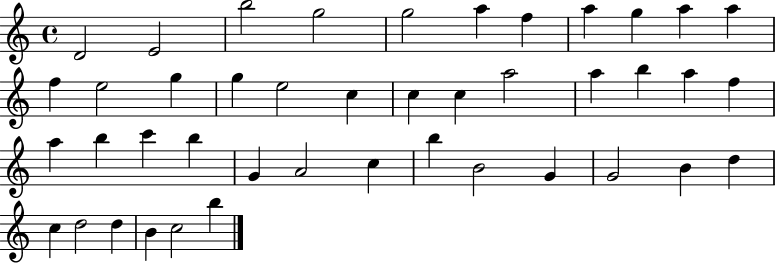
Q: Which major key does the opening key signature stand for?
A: C major